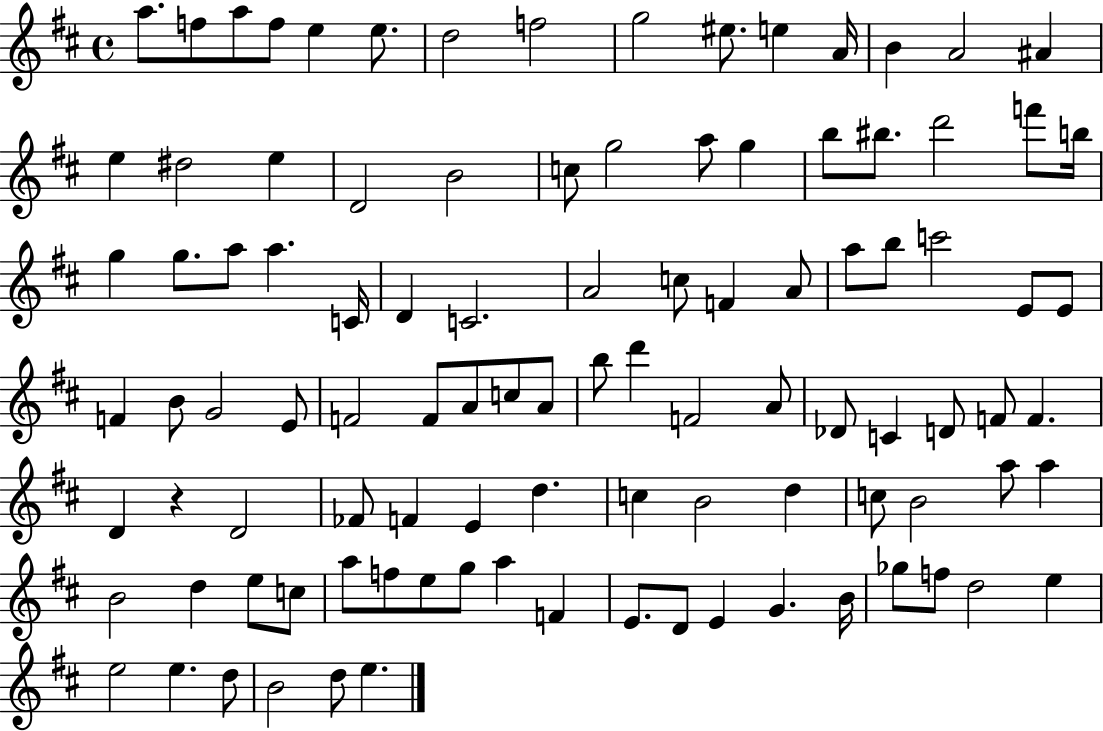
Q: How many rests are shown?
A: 1